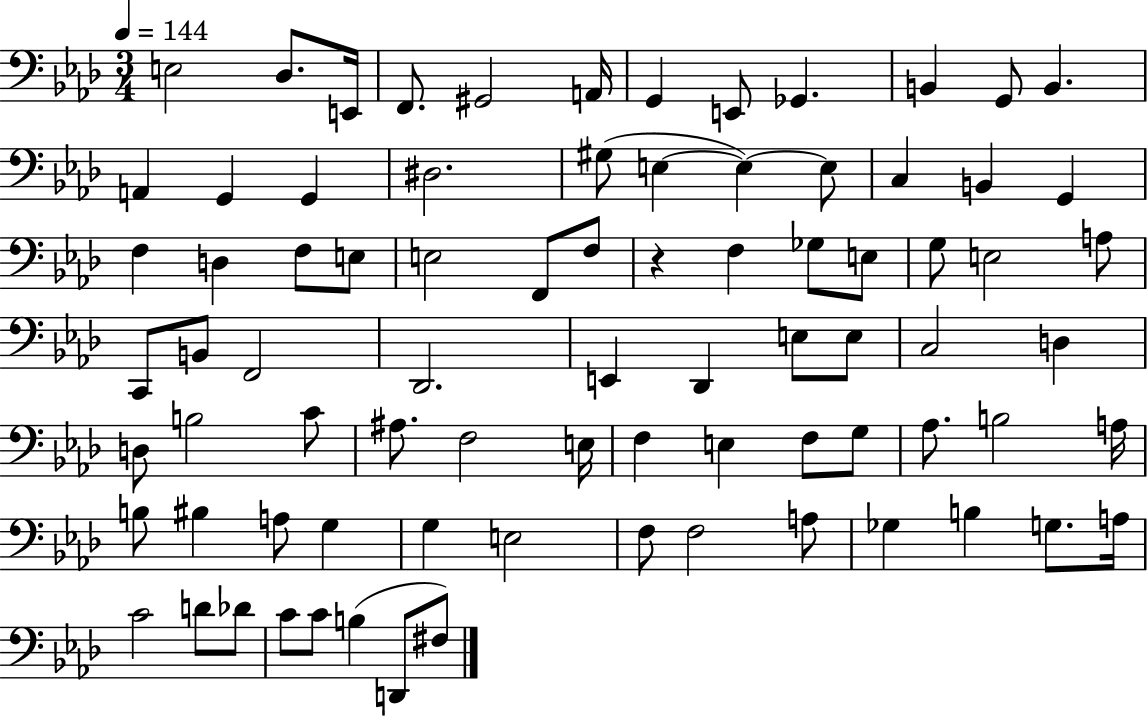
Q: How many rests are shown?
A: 1